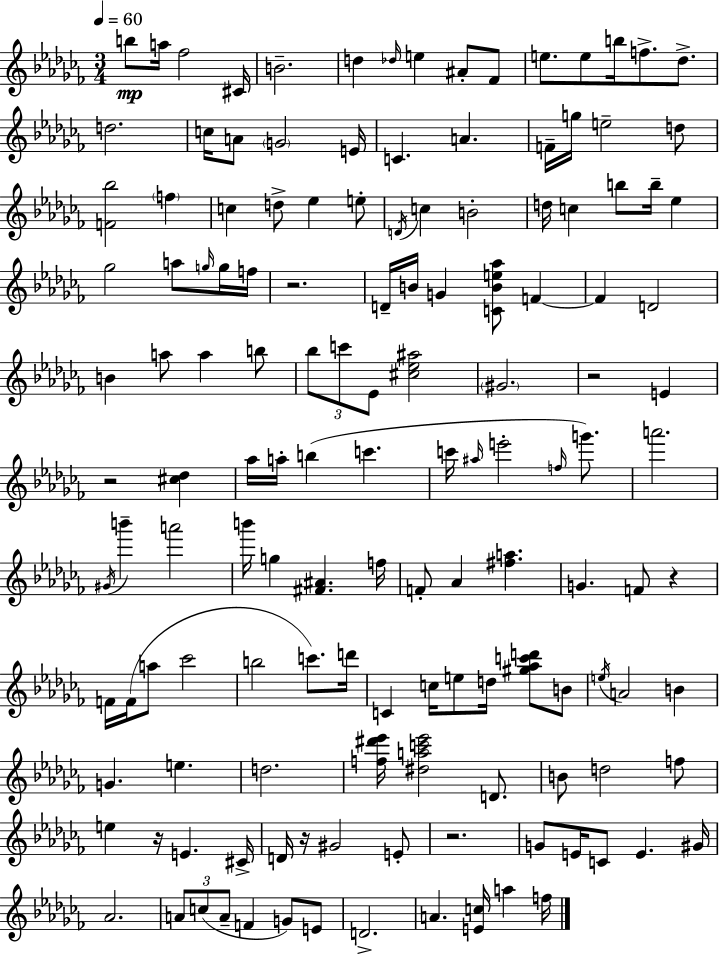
{
  \clef treble
  \numericTimeSignature
  \time 3/4
  \key aes \minor
  \tempo 4 = 60
  b''8\mp a''16 fes''2 cis'16 | b'2.-- | d''4 \grace { des''16 } e''4 ais'8-. fes'8 | e''8. e''8 b''16 f''8.-> des''8.-> | \break d''2. | c''16 a'8 \parenthesize g'2 e'16 | c'4. a'4. | f'16-- g''16 e''2-- d''8 | \break <f' bes''>2 \parenthesize f''4 | c''4 d''8-> ees''4 e''8-. | \acciaccatura { d'16 } c''4 b'2-. | d''16 c''4 b''8 b''16-- ees''4 | \break ges''2 a''8 \grace { g''16 } g''16 f''16 | r2. | d'16-- b'16 g'4 <c' b' e'' aes''>8 f'4~ | f'4 d'2 | \break b'4 a''8 a''4 b''8 | \tuplet 3/2 { bes''8 c'''8 ees'8 } <cis'' ees'' ais''>2 | \parenthesize gis'2. | r2 e'4 | \break r2 <cis'' des''>4 | aes''16 a''16-. b''4( c'''4. | c'''16 \grace { ais''16 } e'''2-. \grace { f''16 }) g'''8. | a'''2. | \break \acciaccatura { gis'16 } b'''4-- a'''2 | b'''16 g''4 <fis' ais'>4. f''16 | f'8-. aes'4 <fis'' a''>4. | g'4. f'8 r4 | \break f'16 f'16( a''8 ces'''2 | b''2 c'''8.) d'''16 | c'4 c''16 e''8 d''16 <gis'' aes'' c''' d'''>8 b'8 | \acciaccatura { e''16 } a'2 b'4 | \break g'4. e''4. | d''2. | <f'' dis''' ees'''>16 <dis'' a'' c''' ees'''>2 d'8. | b'8 d''2 f''8 | \break e''4 r16 e'4. cis'16-> | d'16 r16 gis'2 e'8-. | r2. | g'8 e'16 c'8 e'4. gis'16 | \break aes'2. | \tuplet 3/2 { a'8 c''8( a'8-- } f'4 g'8) e'8 | d'2.-> | a'4. <e' c''>16 a''4 f''16 | \break \bar "|."
}